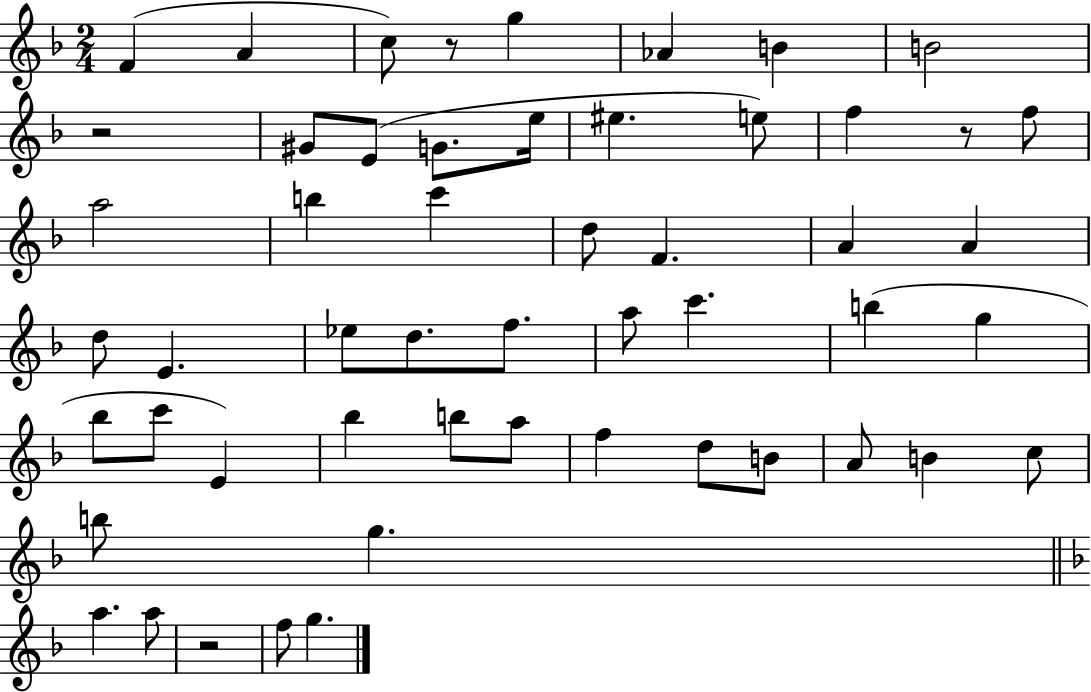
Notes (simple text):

F4/q A4/q C5/e R/e G5/q Ab4/q B4/q B4/h R/h G#4/e E4/e G4/e. E5/s E#5/q. E5/e F5/q R/e F5/e A5/h B5/q C6/q D5/e F4/q. A4/q A4/q D5/e E4/q. Eb5/e D5/e. F5/e. A5/e C6/q. B5/q G5/q Bb5/e C6/e E4/q Bb5/q B5/e A5/e F5/q D5/e B4/e A4/e B4/q C5/e B5/e G5/q. A5/q. A5/e R/h F5/e G5/q.